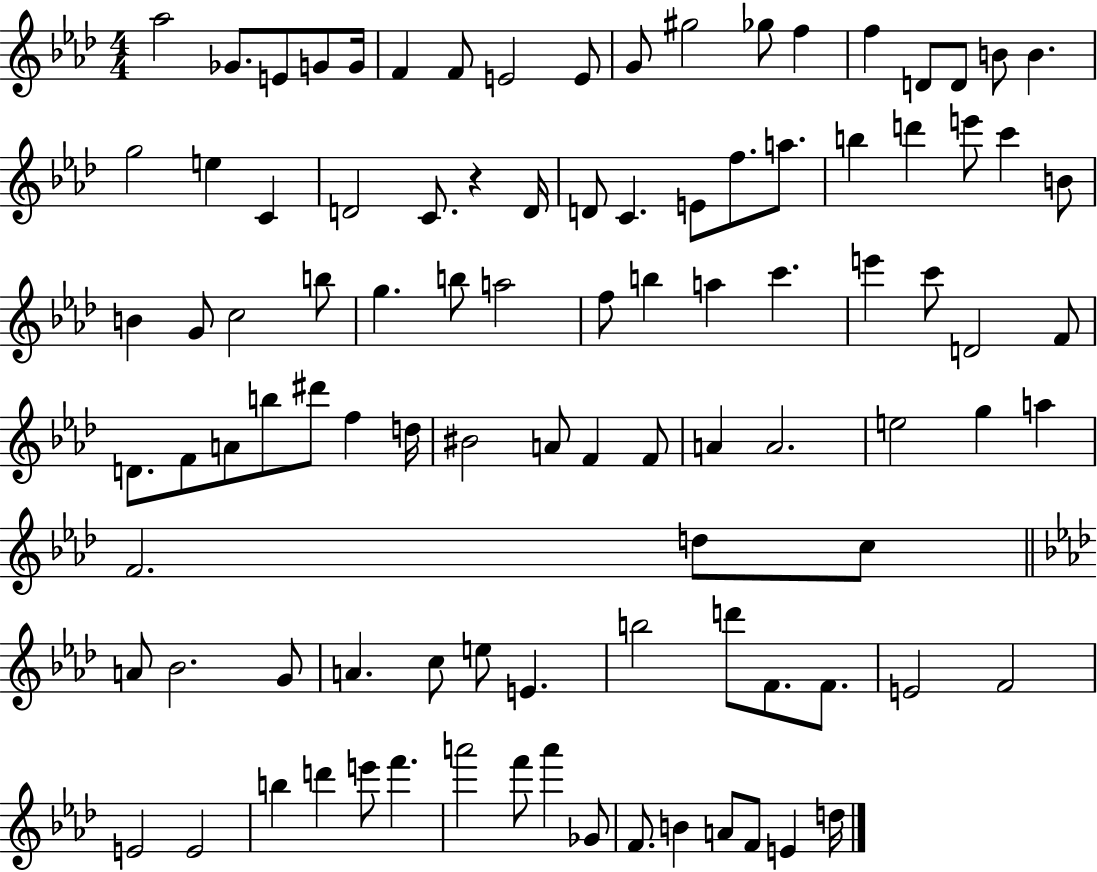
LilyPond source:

{
  \clef treble
  \numericTimeSignature
  \time 4/4
  \key aes \major
  aes''2 ges'8. e'8 g'8 g'16 | f'4 f'8 e'2 e'8 | g'8 gis''2 ges''8 f''4 | f''4 d'8 d'8 b'8 b'4. | \break g''2 e''4 c'4 | d'2 c'8. r4 d'16 | d'8 c'4. e'8 f''8. a''8. | b''4 d'''4 e'''8 c'''4 b'8 | \break b'4 g'8 c''2 b''8 | g''4. b''8 a''2 | f''8 b''4 a''4 c'''4. | e'''4 c'''8 d'2 f'8 | \break d'8. f'8 a'8 b''8 dis'''8 f''4 d''16 | bis'2 a'8 f'4 f'8 | a'4 a'2. | e''2 g''4 a''4 | \break f'2. d''8 c''8 | \bar "||" \break \key aes \major a'8 bes'2. g'8 | a'4. c''8 e''8 e'4. | b''2 d'''8 f'8. f'8. | e'2 f'2 | \break e'2 e'2 | b''4 d'''4 e'''8 f'''4. | a'''2 f'''8 a'''4 ges'8 | f'8. b'4 a'8 f'8 e'4 d''16 | \break \bar "|."
}